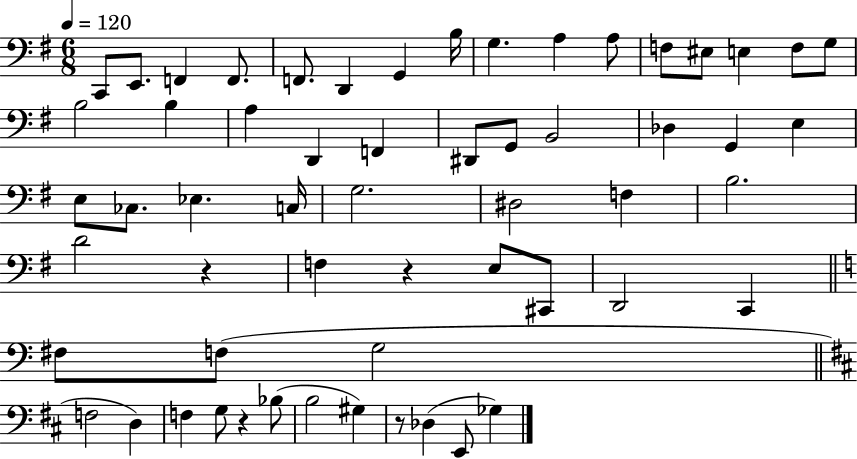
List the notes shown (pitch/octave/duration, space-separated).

C2/e E2/e. F2/q F2/e. F2/e. D2/q G2/q B3/s G3/q. A3/q A3/e F3/e E#3/e E3/q F3/e G3/e B3/h B3/q A3/q D2/q F2/q D#2/e G2/e B2/h Db3/q G2/q E3/q E3/e Cb3/e. Eb3/q. C3/s G3/h. D#3/h F3/q B3/h. D4/h R/q F3/q R/q E3/e C#2/e D2/h C2/q F#3/e F3/e G3/h F3/h D3/q F3/q G3/e R/q Bb3/e B3/h G#3/q R/e Db3/q E2/e Gb3/q